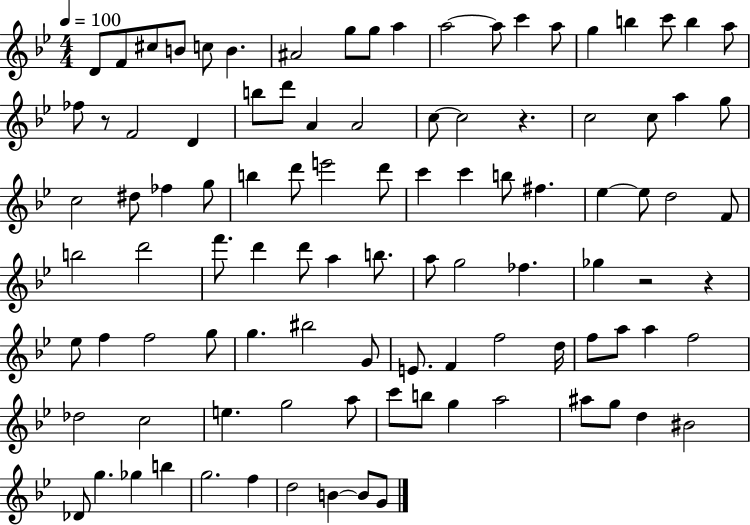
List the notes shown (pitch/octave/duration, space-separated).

D4/e F4/e C#5/e B4/e C5/e B4/q. A#4/h G5/e G5/e A5/q A5/h A5/e C6/q A5/e G5/q B5/q C6/e B5/q A5/e Fb5/e R/e F4/h D4/q B5/e D6/e A4/q A4/h C5/e C5/h R/q. C5/h C5/e A5/q G5/e C5/h D#5/e Fb5/q G5/e B5/q D6/e E6/h D6/e C6/q C6/q B5/e F#5/q. Eb5/q Eb5/e D5/h F4/e B5/h D6/h F6/e. D6/q D6/e A5/q B5/e. A5/e G5/h Fb5/q. Gb5/q R/h R/q Eb5/e F5/q F5/h G5/e G5/q. B#5/h G4/e E4/e. F4/q F5/h D5/s F5/e A5/e A5/q F5/h Db5/h C5/h E5/q. G5/h A5/e C6/e B5/e G5/q A5/h A#5/e G5/e D5/q B#4/h Db4/e G5/q. Gb5/q B5/q G5/h. F5/q D5/h B4/q B4/e G4/e